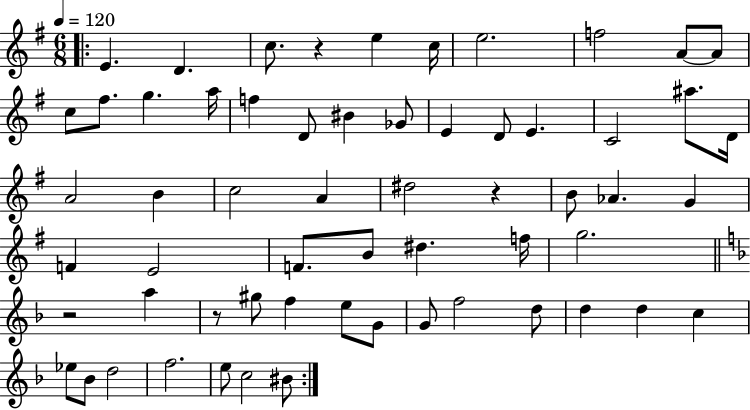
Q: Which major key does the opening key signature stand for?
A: G major